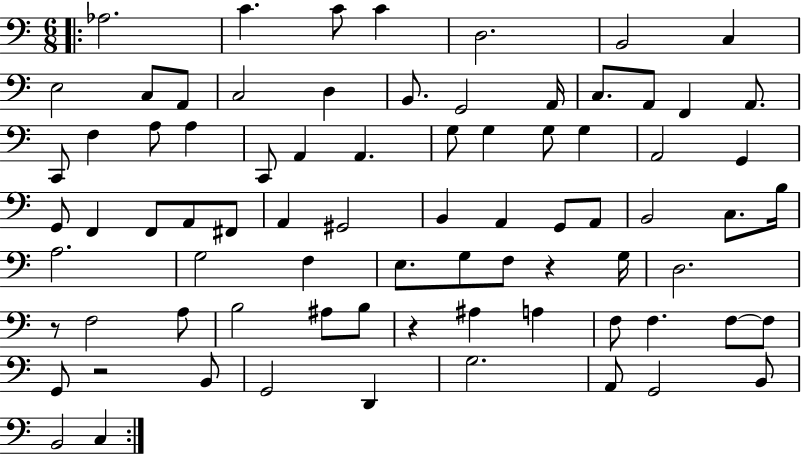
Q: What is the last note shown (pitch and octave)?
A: C3